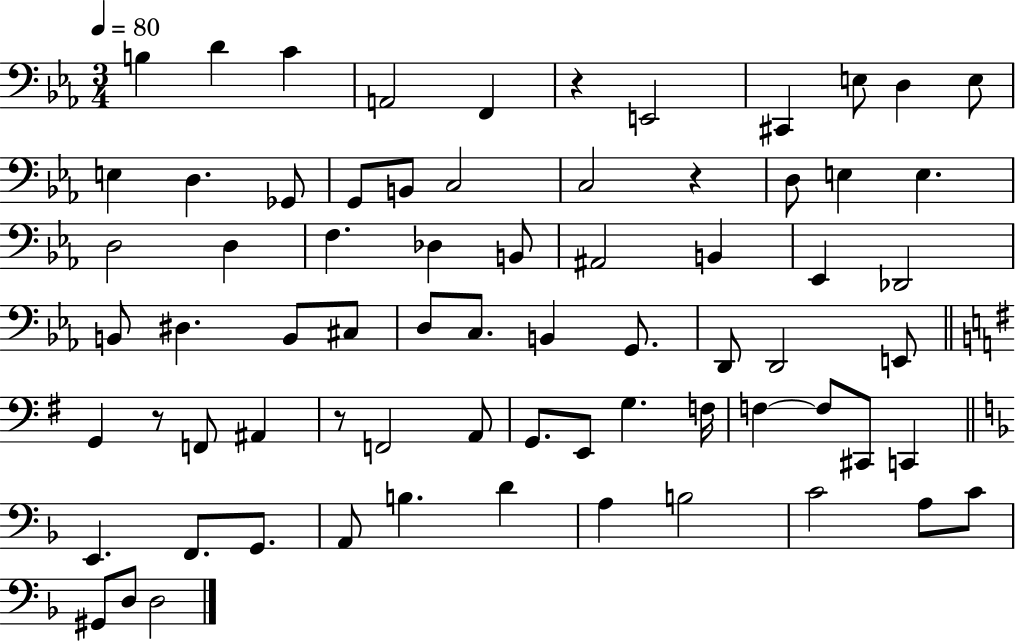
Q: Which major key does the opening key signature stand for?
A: Eb major